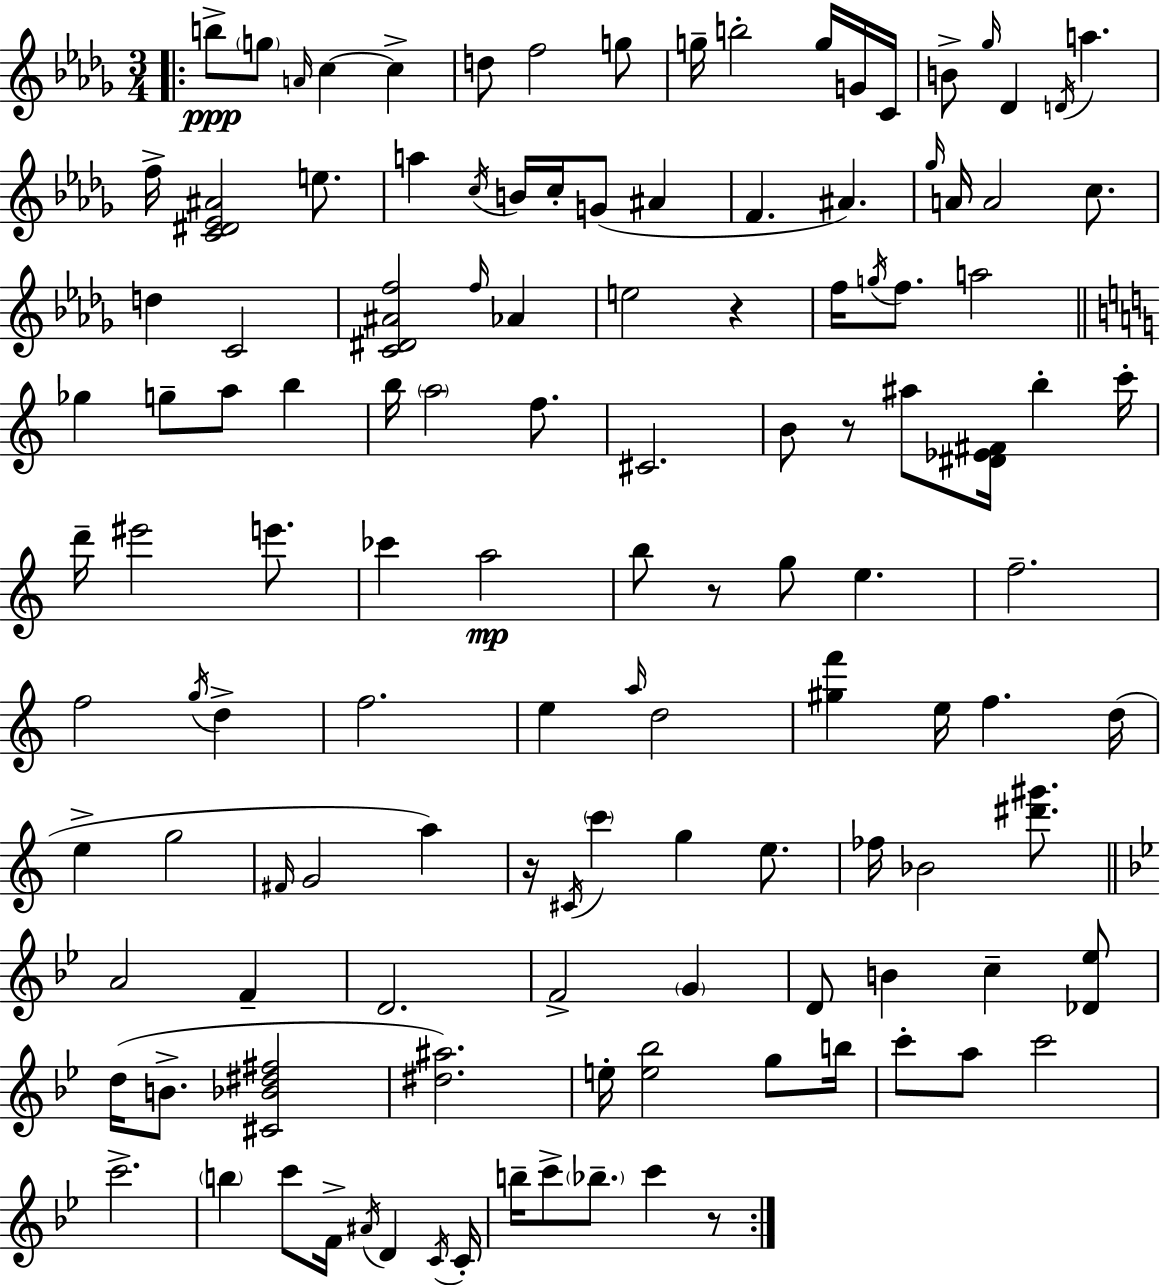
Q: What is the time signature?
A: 3/4